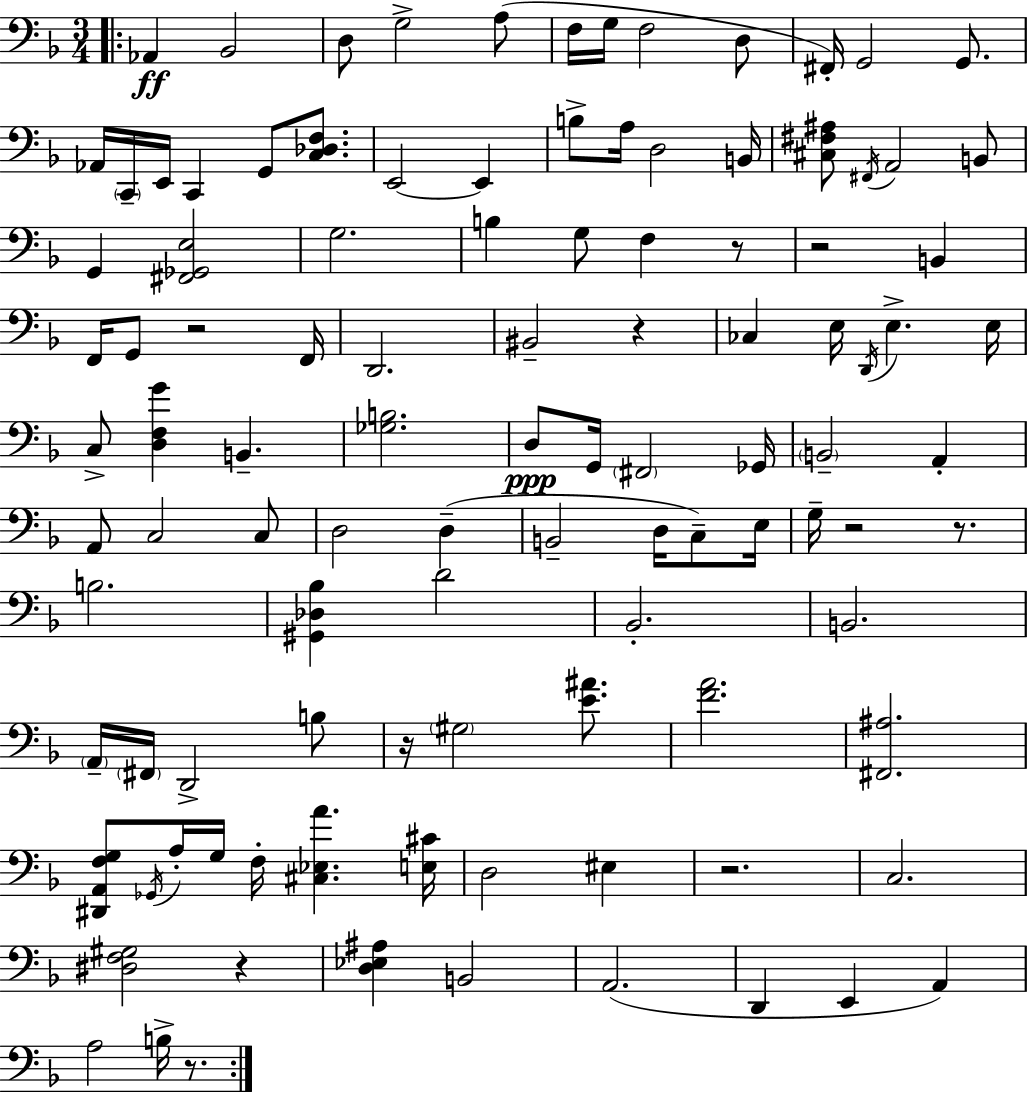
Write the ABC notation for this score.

X:1
T:
M:3/4
L:1/8
K:F clef=bass
|: !ff!_A,,2 B,,4 | D, !accent!G,4 (A, | F,/2 G,/2 F,4 D, | .^F,,/2) G,,4 G,,3/2 |
_A,,/2 !tenuto!C,,/2 E,,/2 C,,2 G,, [C,_D,F,]3/2 | E,,4- E,,2 | !accent!=B, A,/2 D,4 =B,,/2 | [^C,^F,^A,] {/^F,,/2} =A,,4 =B,, |
G,,2 [^F,,_G,,E,]4 | G,6 | =B,2 G, F,2 z | z4 =B,,2 |
F,,/2 G,, z4 F,,/2 | D,,6 | !tenuto!^B,,4 z2 | _C,2 E,/2 {/D,,/2} !accent!E,3 E,/2 |
!accent!C, [D,F,G]2 !tenuto!=B,,3 | [_G,=B,]6 | !ppp!D, G,,/2 ^F,,4 _G,,/2 | !tenuto!=B,,4 .A,,2 |
A,, C,4 C, | D,4 (!tenuto!D,2 | !tenuto!=B,,4 D,/2 !tenuto!C,) E,/2 | !tenuto!G,/2 z4 z3/2 |
=B,6 | [^G,,_D,B,]2 =D4 | .B,,6 | =B,,6 |
!tenuto!A,,/2 ^F,,/2 !accent!D,,4 =B, | z/2 ^G,4 [E^A]3/2 | [FA]6 | [^F,,^A,]6 |
[^D,,A,,F,G,] {/_G,,/2} .A,/2 =G,/2 .F,/2 [^C,_E,A]3 [=E,^C]/2 | D,4 ^E,2 | z6 | C,6 |
[^D,F,^G,]4 z2 | [D,_E,^A,]2 =B,,4 | (A,,6 | D,,2 E,,2 A,,2) |
A,4 !accent!=B,/2 z3/2 :|